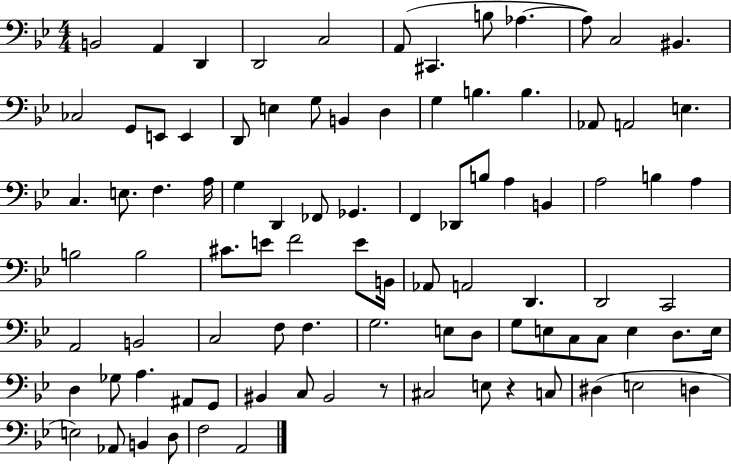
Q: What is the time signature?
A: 4/4